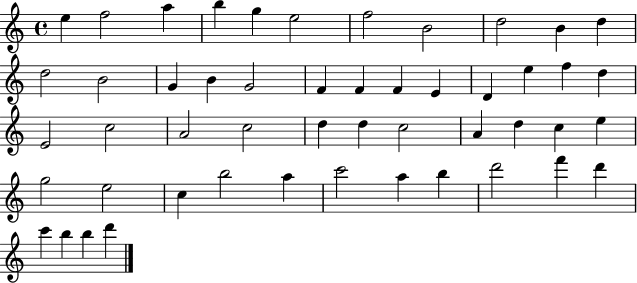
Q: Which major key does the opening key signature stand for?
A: C major